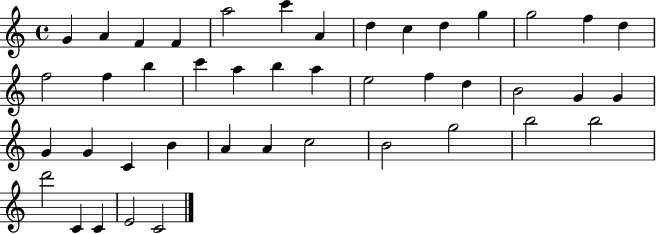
G4/q A4/q F4/q F4/q A5/h C6/q A4/q D5/q C5/q D5/q G5/q G5/h F5/q D5/q F5/h F5/q B5/q C6/q A5/q B5/q A5/q E5/h F5/q D5/q B4/h G4/q G4/q G4/q G4/q C4/q B4/q A4/q A4/q C5/h B4/h G5/h B5/h B5/h D6/h C4/q C4/q E4/h C4/h